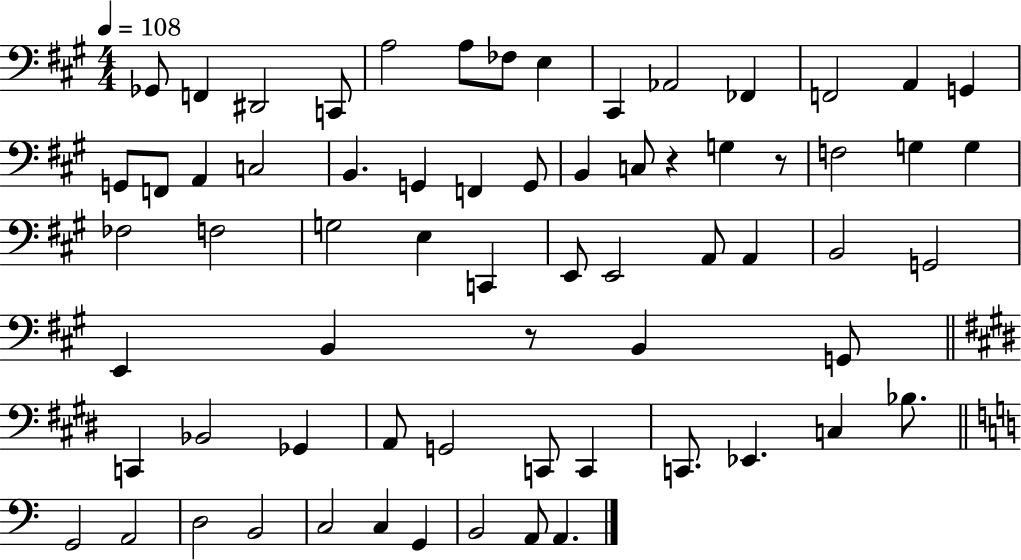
{
  \clef bass
  \numericTimeSignature
  \time 4/4
  \key a \major
  \tempo 4 = 108
  ges,8 f,4 dis,2 c,8 | a2 a8 fes8 e4 | cis,4 aes,2 fes,4 | f,2 a,4 g,4 | \break g,8 f,8 a,4 c2 | b,4. g,4 f,4 g,8 | b,4 c8 r4 g4 r8 | f2 g4 g4 | \break fes2 f2 | g2 e4 c,4 | e,8 e,2 a,8 a,4 | b,2 g,2 | \break e,4 b,4 r8 b,4 g,8 | \bar "||" \break \key e \major c,4 bes,2 ges,4 | a,8 g,2 c,8 c,4 | c,8. ees,4. c4 bes8. | \bar "||" \break \key c \major g,2 a,2 | d2 b,2 | c2 c4 g,4 | b,2 a,8 a,4. | \break \bar "|."
}